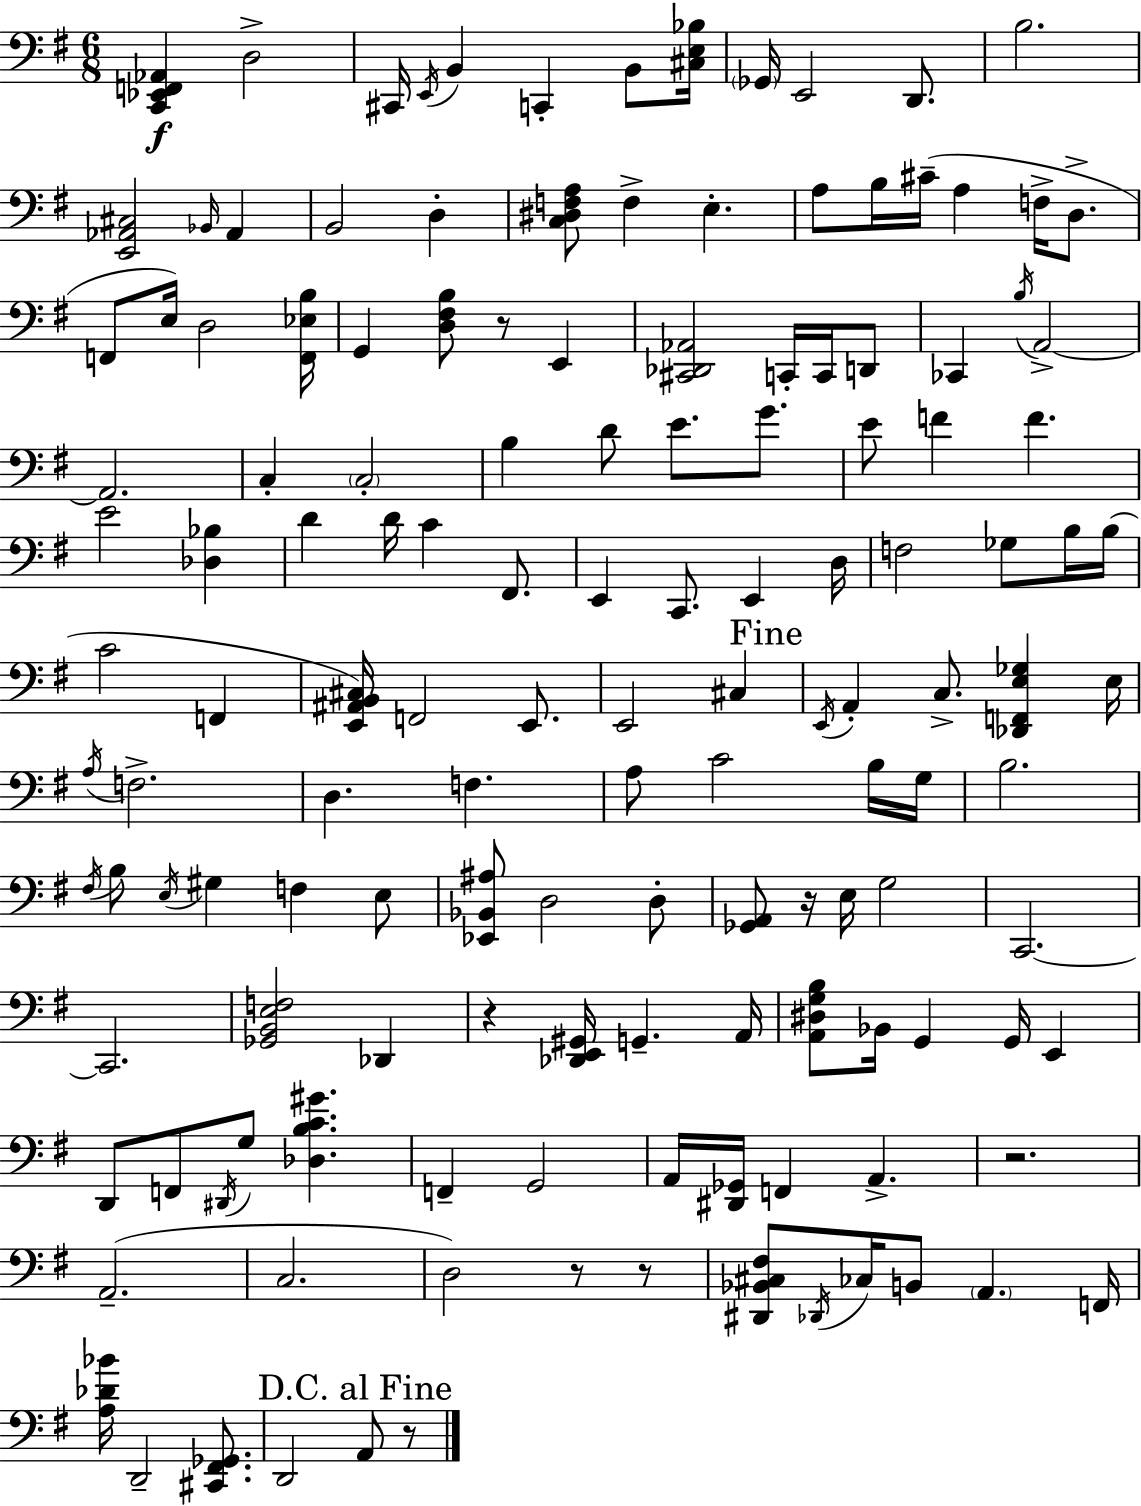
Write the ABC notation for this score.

X:1
T:
M:6/8
L:1/8
K:G clef=bass
!f![C,,_E,,=F,,_A,,]2 !accent!D,4 | ^C,,/2 {/E,,/2} B,,2 .=C,,2 B,, [^C,E,_B,]/2 | _G,,/2 E,,4 D,,3/2 | B,6 |
[E,,_A,,^C,]4 {_B,,/2} _A,,2 | B,,4 .D,2 | [C,^D,=F,A,] !accent!=F,2 .E,3 | A, B,/2 (!tenuto!^C/2 A,2 !accent!=F,/2 !accent!D,3/2 |
=F,, E,/2) D,4 [=F,,_E,B,]/2 | G,,2 [D,F,B,] z E,,2 | [^C,,_D,,_A,,]4 .=C,,/2 =C,,/2 =D,, | _C,,2 {/B,/2} !accent!A,,4- |
A,,6 | .C,2 .C,4 | B,2 D E3/2 G3/2 | E =F2 =F3 |
E4 [_D,_B,]2 | D2 D/2 C2 F,,3/2 | E,,2 C,,3/2 E,,2 D,/2 | =F,4 _G, B,/2 (B,/2 |
C4 =F,,2 | [E,,^A,,B,,^C,]/2) =F,,4 E,,3/2 | E,,4 ^C,2 "^Fine"| {/E,,/2} .A,,2 !accent!C,3/2 [_D,,=F,,E,_G,]2 E,/2 |
{/A,/2} !accent!=F,6 | D,3 =F,3 | A, C4 B,/2 G,/2 | B,6 |
{/F,/2} B, {/E,/2} ^G,2 =F,2 E, | [_E,,_B,,^A,] D,4 .D, | [_G,,A,,] z/2 E,/2 =G,4 | C,,6- |
C,,6 | [_G,,B,,E,=F,]4 _D,,2 | z2 [_D,,E,,^G,,]/2 !tenuto!=G,,3 A,,/2 | [A,,^D,G,B,] _B,,/2 G,,2 G,,/2 E,,2 |
D,, =F,, {/^D,,/2} G, [_D,B,C^G]3 | !tenuto!=F,,2 G,,4 | A,,/2 [^D,,_G,,]/2 =F,,2 !accent!A,,3 | z6 |
(!tenuto!A,,6 | C,6 | D,4) z z | [^D,,_B,,^C,F,] {/_D,,/2} _C,/2 =B,, A,,3 =F,,/2 |
[A,_D_B]/2 !tenuto!=D,,4 [^C,,F,,_G,,]3/2 | D,,4 A,, z "^D.C. al Fine"|]